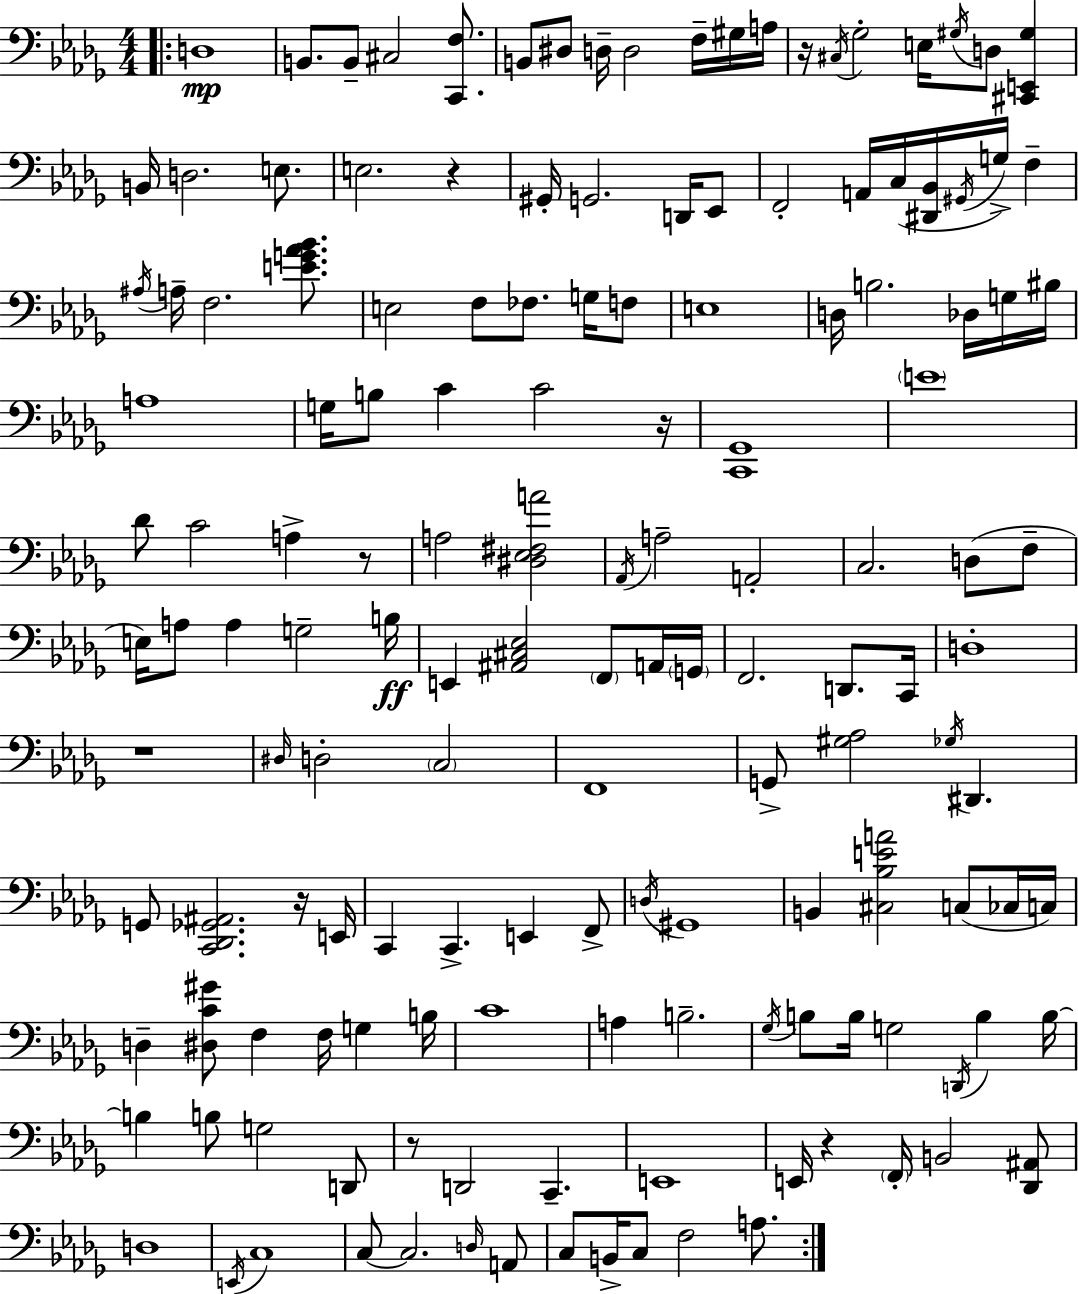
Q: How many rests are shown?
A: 8